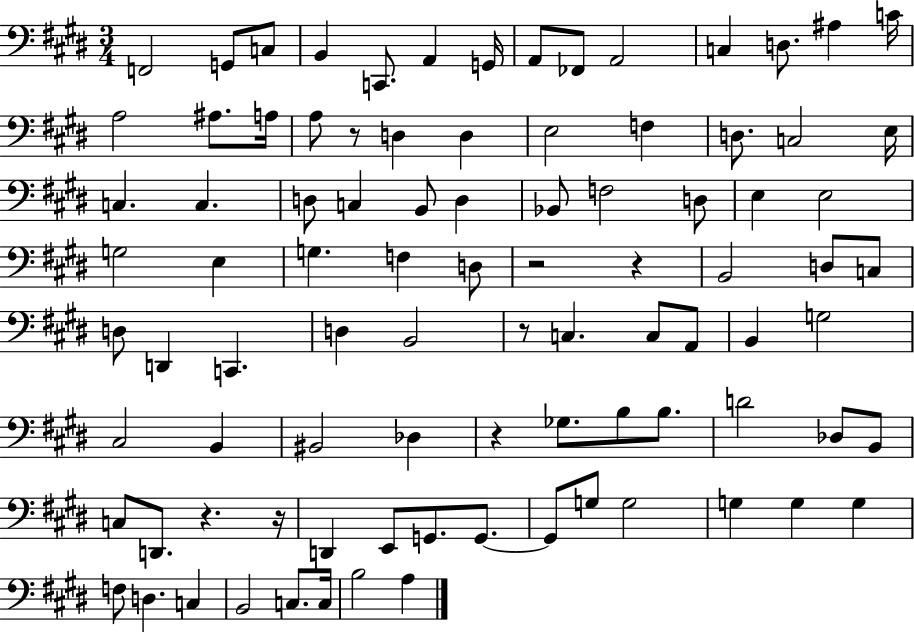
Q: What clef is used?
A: bass